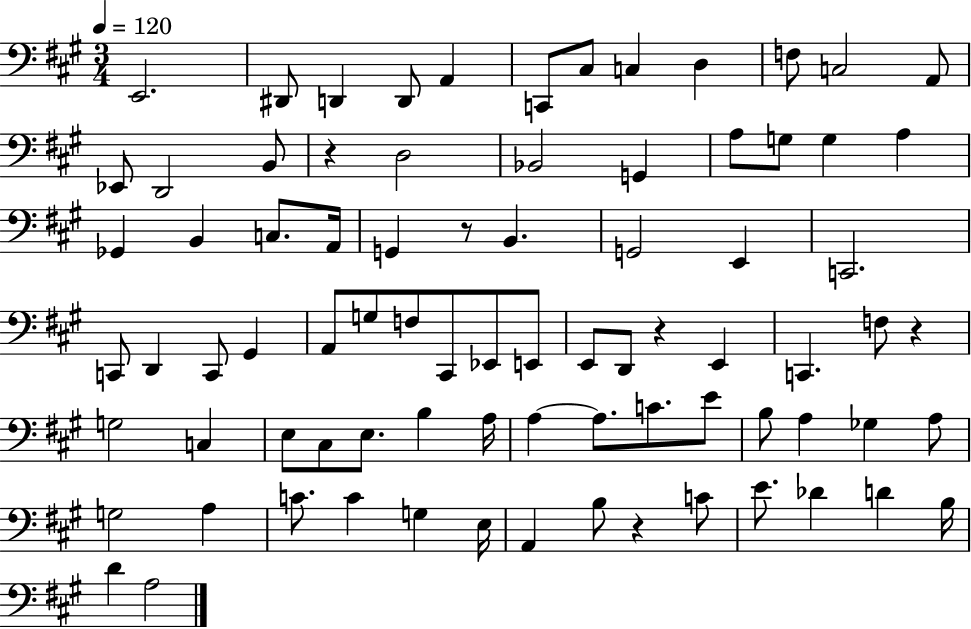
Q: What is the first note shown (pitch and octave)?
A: E2